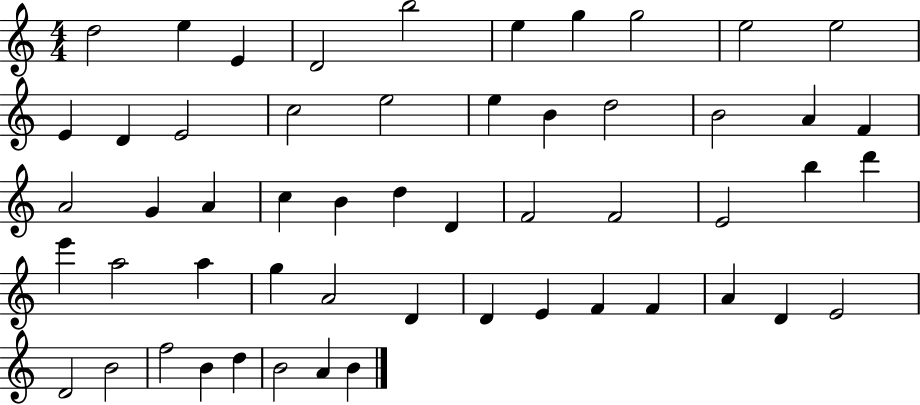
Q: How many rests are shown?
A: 0